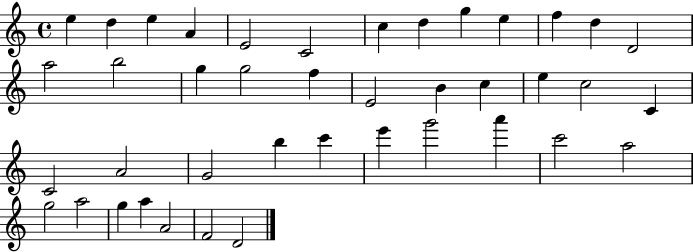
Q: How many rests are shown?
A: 0